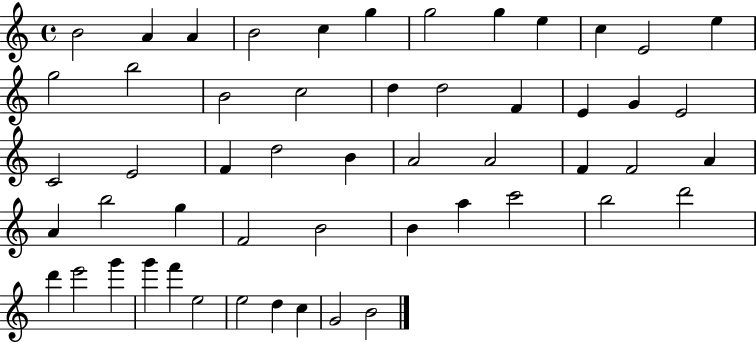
X:1
T:
M:C
L:1/8
K:C
B4 A2 A2 | B4 c2 g2 | g4 g2 e2 | c2 E4 e2 |
g4 b4 | B4 c4 | d2 d4 F2 | E2 G2 E4 |
C4 E4 | F2 d4 B2 | A4 A4 | F2 F4 A2 |
A2 b4 g2 | F4 B4 | B2 a2 c'4 | b4 d'4 |
d'2 e'4 g'2 | g'2 f'2 e4 | e4 d2 c2 | G4 B4 |]